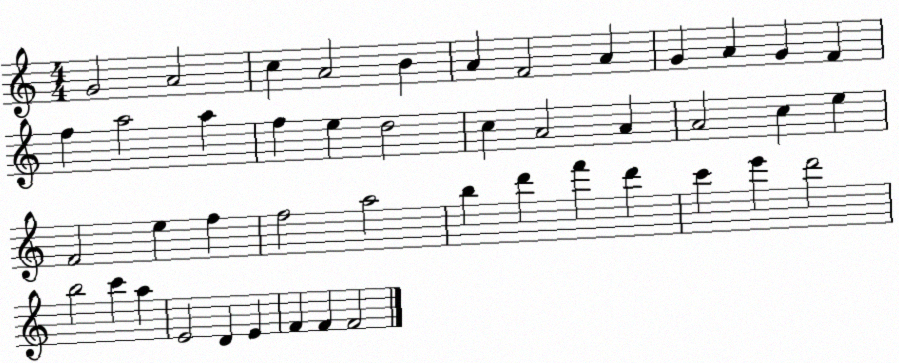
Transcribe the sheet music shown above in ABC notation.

X:1
T:
M:4/4
L:1/8
K:C
G4 A4 | c2 A4 B2 | A2 F4 A2 | G2 A2 G2 F2 |
f2 a4 a2 | f2 e2 d4 | c2 A4 A2 | A4 c2 e2 |
F4 e2 f2 | f4 a4 | b2 d'2 f'2 d'2 | c'2 e'2 d'4 |
b4 c'2 a2 | E4 D2 E2 | F2 F2 F4 |]